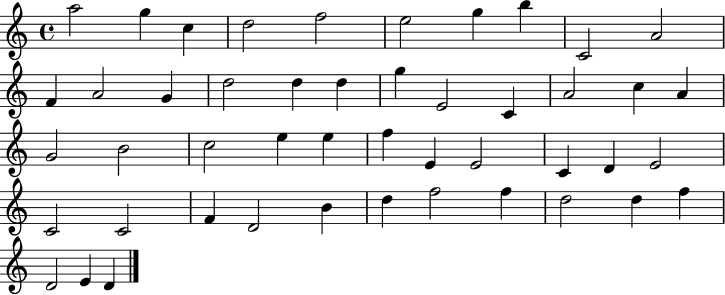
A5/h G5/q C5/q D5/h F5/h E5/h G5/q B5/q C4/h A4/h F4/q A4/h G4/q D5/h D5/q D5/q G5/q E4/h C4/q A4/h C5/q A4/q G4/h B4/h C5/h E5/q E5/q F5/q E4/q E4/h C4/q D4/q E4/h C4/h C4/h F4/q D4/h B4/q D5/q F5/h F5/q D5/h D5/q F5/q D4/h E4/q D4/q